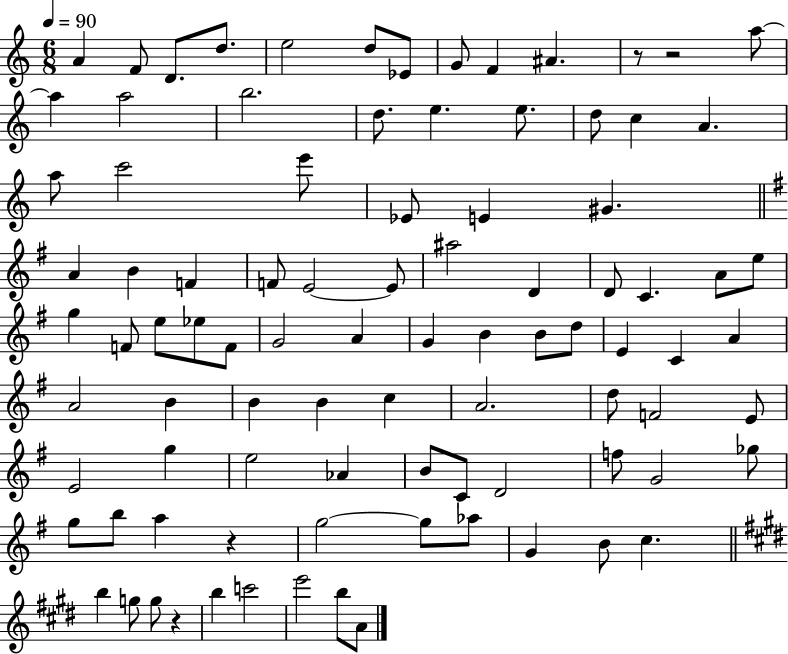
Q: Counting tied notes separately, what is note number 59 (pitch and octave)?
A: D5